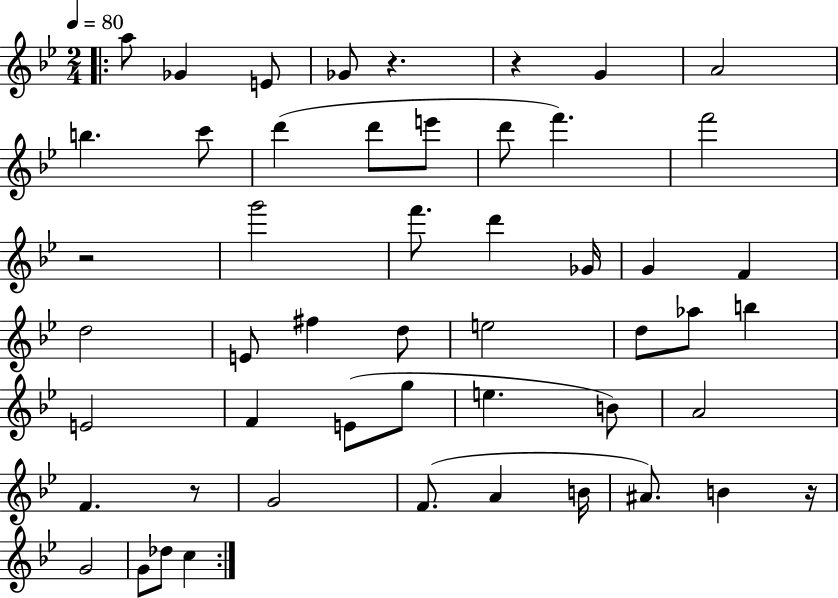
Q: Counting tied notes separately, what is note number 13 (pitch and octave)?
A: F6